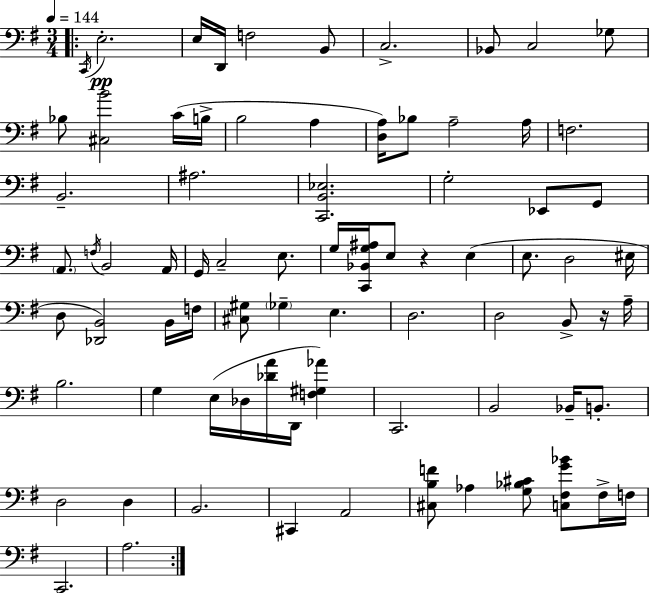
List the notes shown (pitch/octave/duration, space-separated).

{C2/s} E3/h. E3/s D2/s F3/h B2/e C3/h. Bb2/e C3/h Gb3/e Bb3/e [C#3,B4]/h C4/s B3/s B3/h A3/q [D3,A3]/s Bb3/e A3/h A3/s F3/h. B2/h. A#3/h. [C2,B2,Eb3]/h. G3/h Eb2/e G2/e A2/e. {F3/s} B2/h A2/s G2/s C3/h E3/e. G3/s [C2,Bb2,G3,A#3]/s E3/e R/q E3/q E3/e. D3/h E#3/s D3/e [Db2,B2]/h B2/s F3/s [C#3,G#3]/e Gb3/q E3/q. D3/h. D3/h B2/e R/s A3/s B3/h. G3/q E3/s Db3/s [Db4,A4]/s D2/s [F3,G#3,Ab4]/q C2/h. B2/h Bb2/s B2/e. D3/h D3/q B2/h. C#2/q A2/h [C#3,B3,F4]/e Ab3/q [G3,Bb3,C#4]/e [C3,F#3,G4,Bb4]/e F#3/s F3/s C2/h. A3/h.